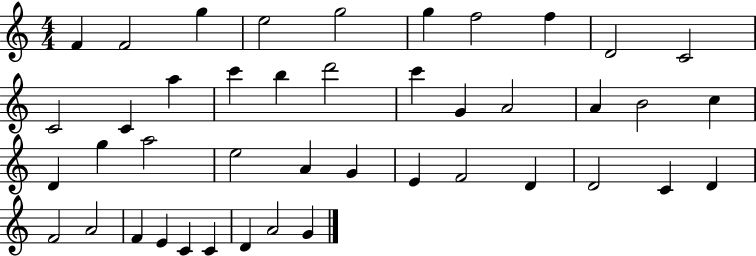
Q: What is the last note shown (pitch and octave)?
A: G4